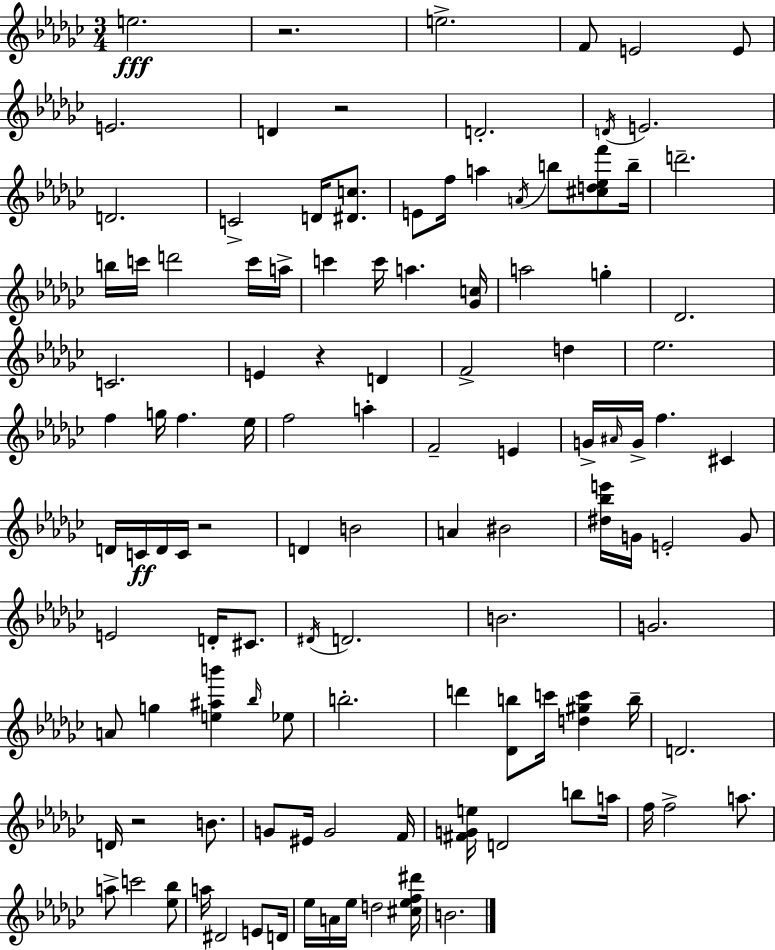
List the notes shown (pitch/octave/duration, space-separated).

E5/h. R/h. E5/h. F4/e E4/h E4/e E4/h. D4/q R/h D4/h. {D4/s} E4/h. D4/h. C4/h D4/s [D#4,C5]/e. E4/e F5/s A5/q {A4/s} B5/e [C#5,D5,Eb5,F6]/e B5/s D6/h. B5/s C6/s D6/h C6/s A5/s C6/q C6/s A5/q. [Gb4,C5]/s A5/h G5/q Db4/h. C4/h. E4/q R/q D4/q F4/h D5/q Eb5/h. F5/q G5/s F5/q. Eb5/s F5/h A5/q F4/h E4/q G4/s {A#4/s} G4/s F5/q. C#4/q D4/s C4/s D4/s C4/s R/h D4/q B4/h A4/q B#4/h [D#5,Bb5,E6]/s G4/s E4/h G4/e E4/h D4/s C#4/e. {D#4/s} D4/h. B4/h. G4/h. A4/e G5/q [E5,A#5,B6]/q {Bb5/s} Eb5/e B5/h. D6/q [Db4,B5]/e C6/s [D5,G#5,C6]/q B5/s D4/h. D4/s R/h B4/e. G4/e E#4/s G4/h F4/s [F#4,G4,E5]/s D4/h B5/e A5/s F5/s F5/h A5/e. A5/e C6/h [Eb5,Bb5]/e A5/s D#4/h E4/e D4/s Eb5/s A4/s Eb5/s D5/h [C#5,Eb5,F5,D#6]/s B4/h.